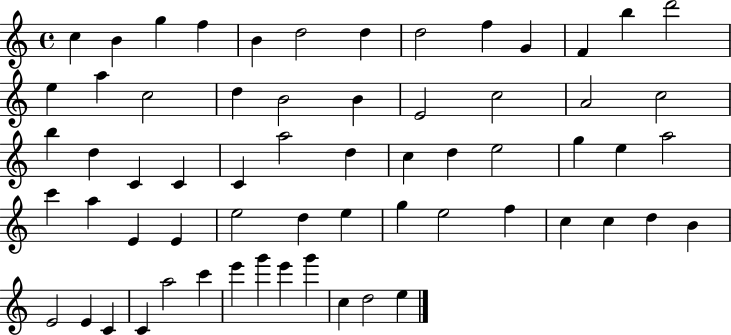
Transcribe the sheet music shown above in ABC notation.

X:1
T:
M:C
L:1/8
K:C
c2 B2 g2 f2 | B2 d4 d2 | d4 f2 G2 | F2 b2 d'4 |
e2 a2 c4 | d2 B4 B2 | E4 c4 | A4 c4 |
b2 d2 C2 C2 | C2 a4 d2 | c2 d2 e4 | g2 e2 a4 |
c'2 a2 E2 E2 | e4 d2 e2 | g2 e4 f2 | c2 c2 d2 B2 |
E4 E2 C2 | C2 a4 c'2 | e'2 g'2 e'2 g'2 | c2 d4 e2 |]